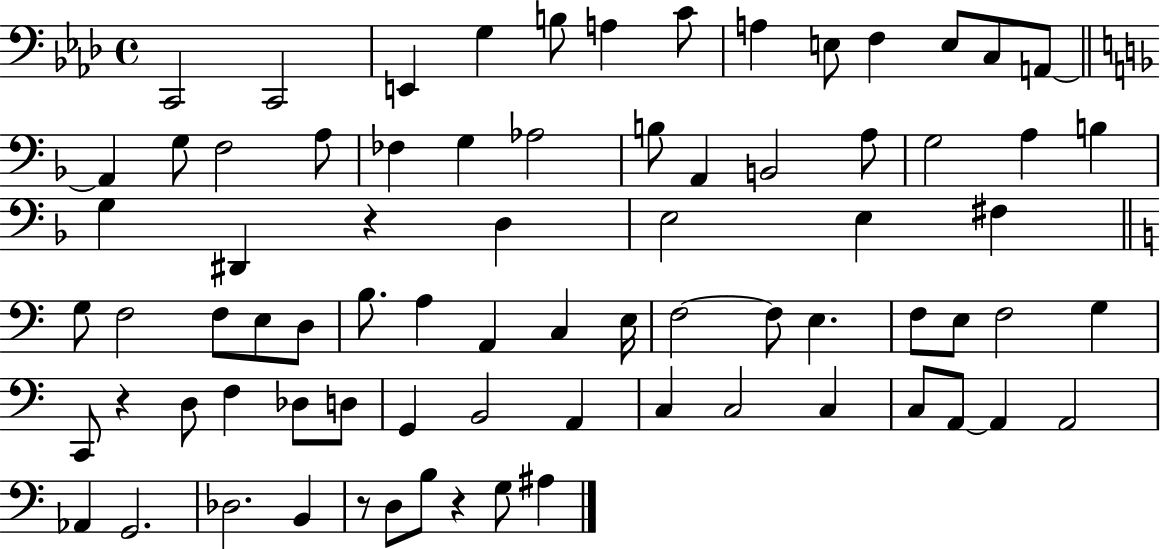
C2/h C2/h E2/q G3/q B3/e A3/q C4/e A3/q E3/e F3/q E3/e C3/e A2/e A2/q G3/e F3/h A3/e Fb3/q G3/q Ab3/h B3/e A2/q B2/h A3/e G3/h A3/q B3/q G3/q D#2/q R/q D3/q E3/h E3/q F#3/q G3/e F3/h F3/e E3/e D3/e B3/e. A3/q A2/q C3/q E3/s F3/h F3/e E3/q. F3/e E3/e F3/h G3/q C2/e R/q D3/e F3/q Db3/e D3/e G2/q B2/h A2/q C3/q C3/h C3/q C3/e A2/e A2/q A2/h Ab2/q G2/h. Db3/h. B2/q R/e D3/e B3/e R/q G3/e A#3/q